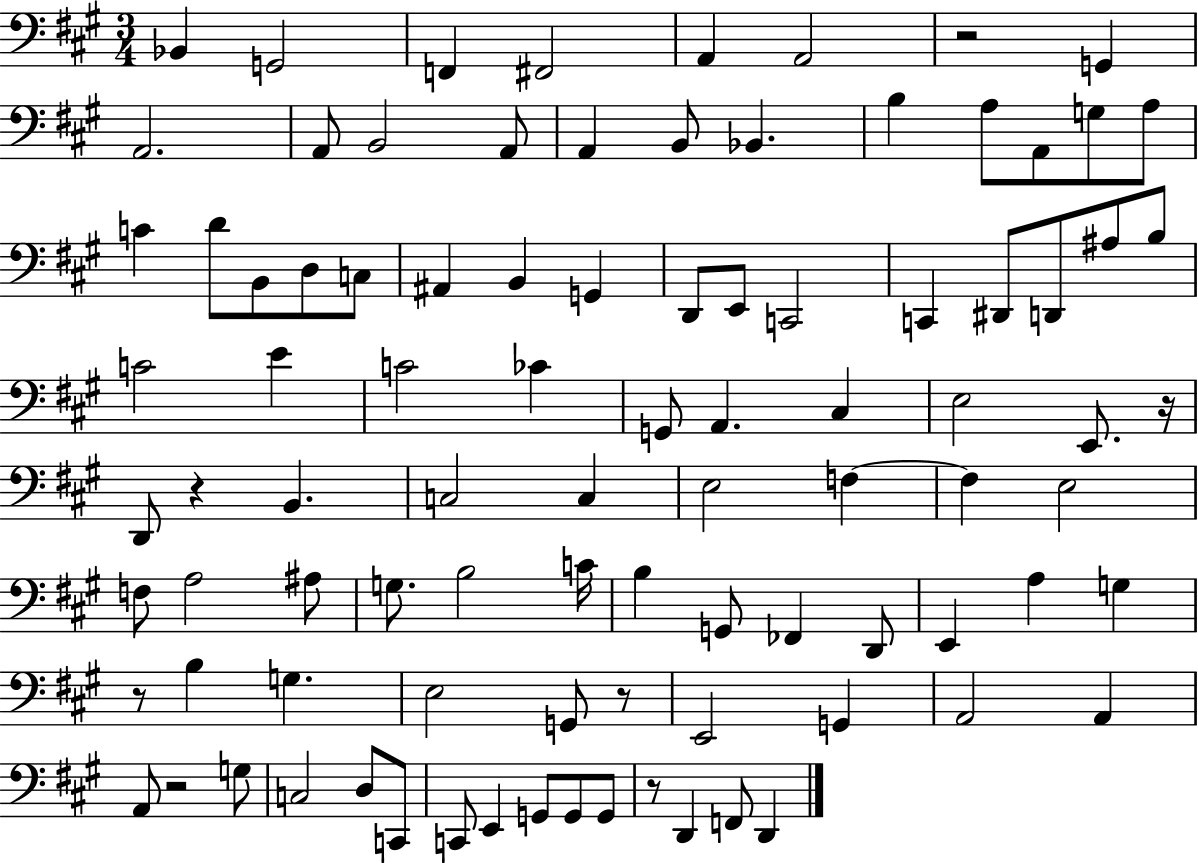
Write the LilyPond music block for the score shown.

{
  \clef bass
  \numericTimeSignature
  \time 3/4
  \key a \major
  bes,4 g,2 | f,4 fis,2 | a,4 a,2 | r2 g,4 | \break a,2. | a,8 b,2 a,8 | a,4 b,8 bes,4. | b4 a8 a,8 g8 a8 | \break c'4 d'8 b,8 d8 c8 | ais,4 b,4 g,4 | d,8 e,8 c,2 | c,4 dis,8 d,8 ais8 b8 | \break c'2 e'4 | c'2 ces'4 | g,8 a,4. cis4 | e2 e,8. r16 | \break d,8 r4 b,4. | c2 c4 | e2 f4~ | f4 e2 | \break f8 a2 ais8 | g8. b2 c'16 | b4 g,8 fes,4 d,8 | e,4 a4 g4 | \break r8 b4 g4. | e2 g,8 r8 | e,2 g,4 | a,2 a,4 | \break a,8 r2 g8 | c2 d8 c,8 | c,8 e,4 g,8 g,8 g,8 | r8 d,4 f,8 d,4 | \break \bar "|."
}